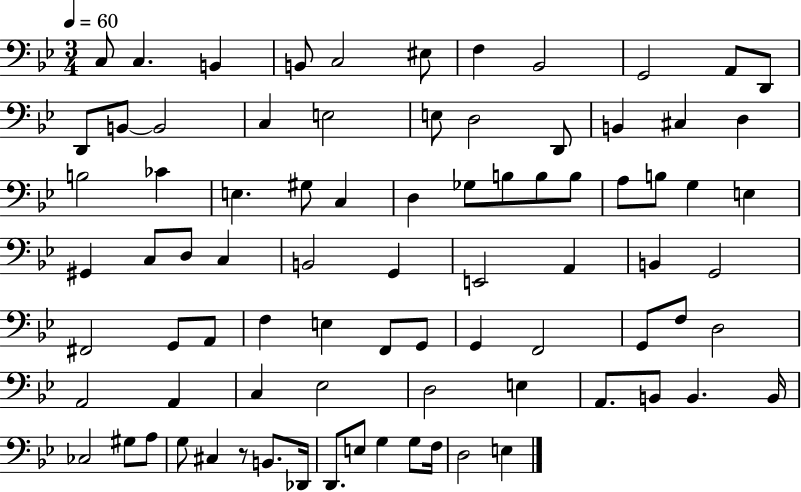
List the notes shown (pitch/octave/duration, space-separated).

C3/e C3/q. B2/q B2/e C3/h E#3/e F3/q Bb2/h G2/h A2/e D2/e D2/e B2/e B2/h C3/q E3/h E3/e D3/h D2/e B2/q C#3/q D3/q B3/h Cb4/q E3/q. G#3/e C3/q D3/q Gb3/e B3/e B3/e B3/e A3/e B3/e G3/q E3/q G#2/q C3/e D3/e C3/q B2/h G2/q E2/h A2/q B2/q G2/h F#2/h G2/e A2/e F3/q E3/q F2/e G2/e G2/q F2/h G2/e F3/e D3/h A2/h A2/q C3/q Eb3/h D3/h E3/q A2/e. B2/e B2/q. B2/s Cb3/h G#3/e A3/e G3/e C#3/q R/e B2/e. Db2/s D2/e. E3/e G3/q G3/e F3/s D3/h E3/q